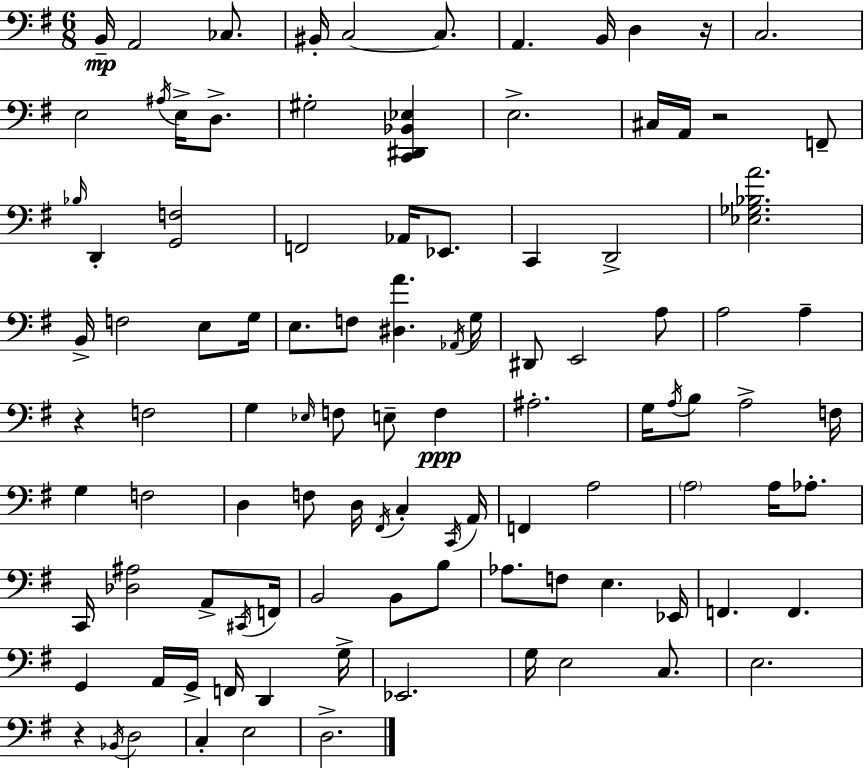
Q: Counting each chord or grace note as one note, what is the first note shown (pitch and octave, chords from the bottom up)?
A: B2